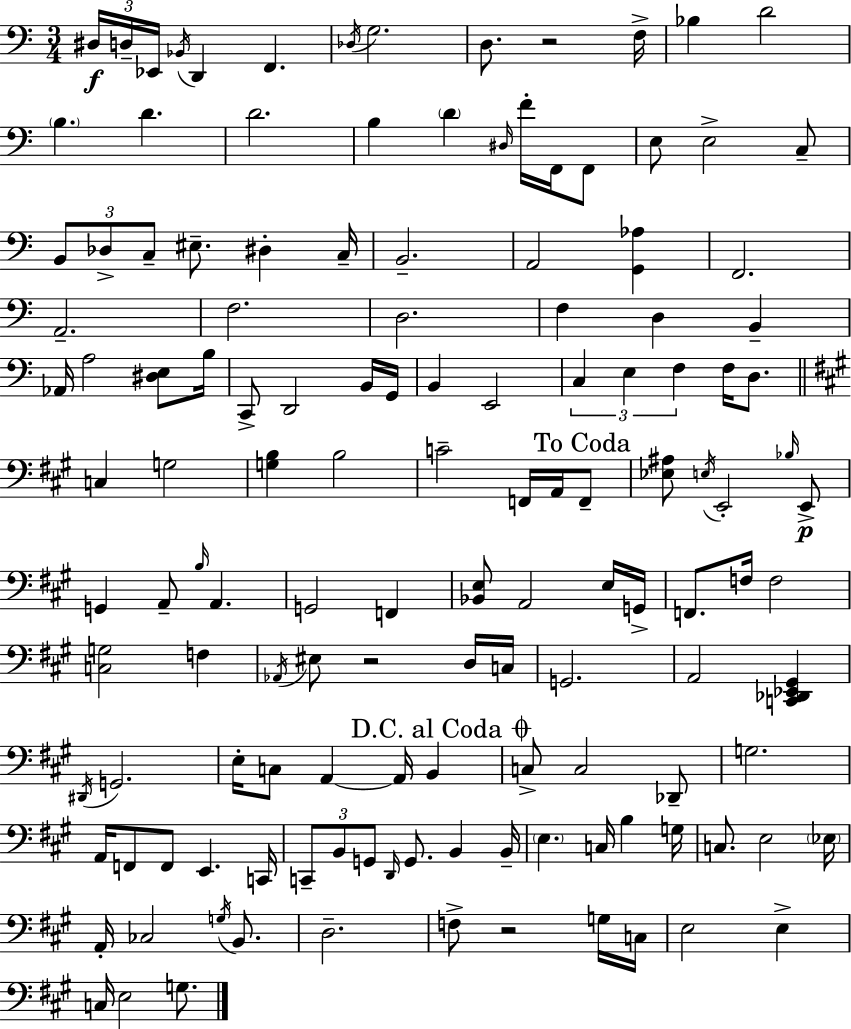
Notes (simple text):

3(D#3/s D3/s Eb2/s) {Bb2/s} D2/q F2/q. {Db3/s} G3/h. D3/e. R/h F3/s Bb3/q D4/h B3/q. D4/q. D4/h. B3/q D4/q {D#3/s} F4/s F2/s F2/e E3/e E3/h C3/e 3(B2/e Db3/e C3/e) E#3/e. D#3/q C3/s B2/h. A2/h [G2,Ab3]/q F2/h. A2/h. F3/h. D3/h. F3/q D3/q B2/q Ab2/s A3/h [D#3,E3]/e B3/s C2/e D2/h B2/s G2/s B2/q E2/h 3(C3/q E3/q F3/q) F3/s D3/e. C3/q G3/h [G3,B3]/q B3/h C4/h F2/s A2/s F2/e [Eb3,A#3]/e {E3/s} E2/h {Bb3/s} E2/e G2/q A2/e {B3/s} A2/q. G2/h F2/q [Bb2,E3]/e A2/h E3/s G2/s F2/e. F3/s F3/h [C3,G3]/h F3/q {Ab2/s} E#3/e R/h D3/s C3/s G2/h. A2/h [C2,Db2,Eb2,G#2]/q {D#2/s} G2/h. E3/s C3/e A2/q A2/s B2/q C3/e C3/h Db2/e G3/h. A2/s F2/e F2/e E2/q. C2/s 3(C2/e B2/e G2/e) {D2/s} G2/e. B2/q B2/s E3/q. C3/s B3/q G3/s C3/e. E3/h Eb3/s A2/s Cb3/h {G3/s} B2/e. D3/h. F3/e R/h G3/s C3/s E3/h E3/q C3/s E3/h G3/e.